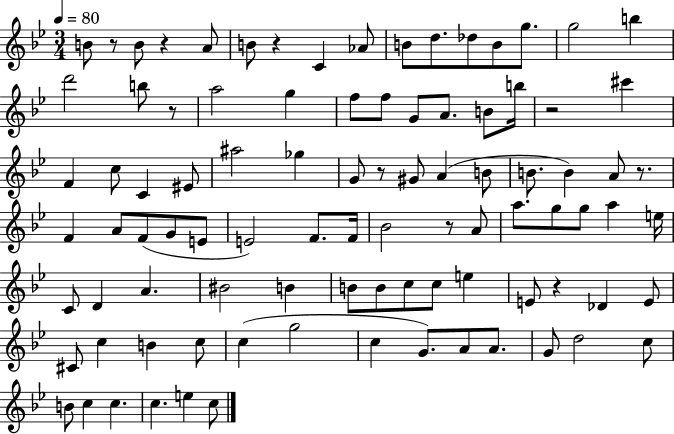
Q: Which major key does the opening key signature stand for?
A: Bb major